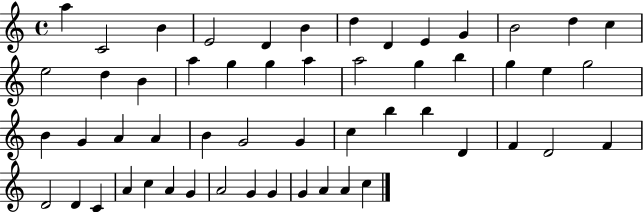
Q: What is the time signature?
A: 4/4